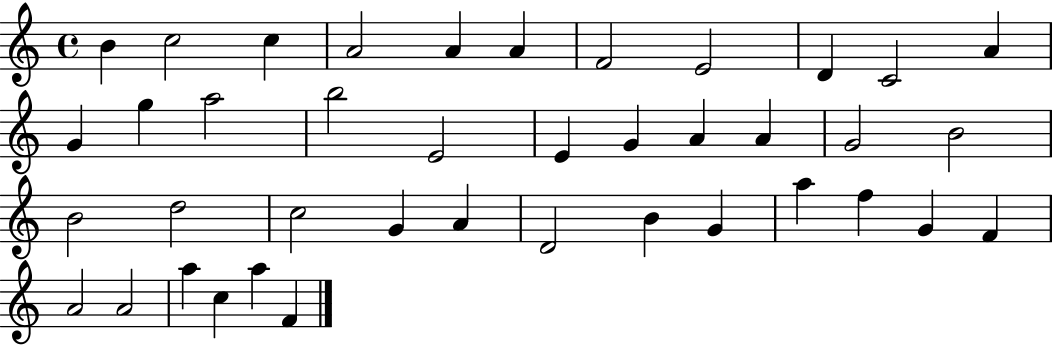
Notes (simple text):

B4/q C5/h C5/q A4/h A4/q A4/q F4/h E4/h D4/q C4/h A4/q G4/q G5/q A5/h B5/h E4/h E4/q G4/q A4/q A4/q G4/h B4/h B4/h D5/h C5/h G4/q A4/q D4/h B4/q G4/q A5/q F5/q G4/q F4/q A4/h A4/h A5/q C5/q A5/q F4/q